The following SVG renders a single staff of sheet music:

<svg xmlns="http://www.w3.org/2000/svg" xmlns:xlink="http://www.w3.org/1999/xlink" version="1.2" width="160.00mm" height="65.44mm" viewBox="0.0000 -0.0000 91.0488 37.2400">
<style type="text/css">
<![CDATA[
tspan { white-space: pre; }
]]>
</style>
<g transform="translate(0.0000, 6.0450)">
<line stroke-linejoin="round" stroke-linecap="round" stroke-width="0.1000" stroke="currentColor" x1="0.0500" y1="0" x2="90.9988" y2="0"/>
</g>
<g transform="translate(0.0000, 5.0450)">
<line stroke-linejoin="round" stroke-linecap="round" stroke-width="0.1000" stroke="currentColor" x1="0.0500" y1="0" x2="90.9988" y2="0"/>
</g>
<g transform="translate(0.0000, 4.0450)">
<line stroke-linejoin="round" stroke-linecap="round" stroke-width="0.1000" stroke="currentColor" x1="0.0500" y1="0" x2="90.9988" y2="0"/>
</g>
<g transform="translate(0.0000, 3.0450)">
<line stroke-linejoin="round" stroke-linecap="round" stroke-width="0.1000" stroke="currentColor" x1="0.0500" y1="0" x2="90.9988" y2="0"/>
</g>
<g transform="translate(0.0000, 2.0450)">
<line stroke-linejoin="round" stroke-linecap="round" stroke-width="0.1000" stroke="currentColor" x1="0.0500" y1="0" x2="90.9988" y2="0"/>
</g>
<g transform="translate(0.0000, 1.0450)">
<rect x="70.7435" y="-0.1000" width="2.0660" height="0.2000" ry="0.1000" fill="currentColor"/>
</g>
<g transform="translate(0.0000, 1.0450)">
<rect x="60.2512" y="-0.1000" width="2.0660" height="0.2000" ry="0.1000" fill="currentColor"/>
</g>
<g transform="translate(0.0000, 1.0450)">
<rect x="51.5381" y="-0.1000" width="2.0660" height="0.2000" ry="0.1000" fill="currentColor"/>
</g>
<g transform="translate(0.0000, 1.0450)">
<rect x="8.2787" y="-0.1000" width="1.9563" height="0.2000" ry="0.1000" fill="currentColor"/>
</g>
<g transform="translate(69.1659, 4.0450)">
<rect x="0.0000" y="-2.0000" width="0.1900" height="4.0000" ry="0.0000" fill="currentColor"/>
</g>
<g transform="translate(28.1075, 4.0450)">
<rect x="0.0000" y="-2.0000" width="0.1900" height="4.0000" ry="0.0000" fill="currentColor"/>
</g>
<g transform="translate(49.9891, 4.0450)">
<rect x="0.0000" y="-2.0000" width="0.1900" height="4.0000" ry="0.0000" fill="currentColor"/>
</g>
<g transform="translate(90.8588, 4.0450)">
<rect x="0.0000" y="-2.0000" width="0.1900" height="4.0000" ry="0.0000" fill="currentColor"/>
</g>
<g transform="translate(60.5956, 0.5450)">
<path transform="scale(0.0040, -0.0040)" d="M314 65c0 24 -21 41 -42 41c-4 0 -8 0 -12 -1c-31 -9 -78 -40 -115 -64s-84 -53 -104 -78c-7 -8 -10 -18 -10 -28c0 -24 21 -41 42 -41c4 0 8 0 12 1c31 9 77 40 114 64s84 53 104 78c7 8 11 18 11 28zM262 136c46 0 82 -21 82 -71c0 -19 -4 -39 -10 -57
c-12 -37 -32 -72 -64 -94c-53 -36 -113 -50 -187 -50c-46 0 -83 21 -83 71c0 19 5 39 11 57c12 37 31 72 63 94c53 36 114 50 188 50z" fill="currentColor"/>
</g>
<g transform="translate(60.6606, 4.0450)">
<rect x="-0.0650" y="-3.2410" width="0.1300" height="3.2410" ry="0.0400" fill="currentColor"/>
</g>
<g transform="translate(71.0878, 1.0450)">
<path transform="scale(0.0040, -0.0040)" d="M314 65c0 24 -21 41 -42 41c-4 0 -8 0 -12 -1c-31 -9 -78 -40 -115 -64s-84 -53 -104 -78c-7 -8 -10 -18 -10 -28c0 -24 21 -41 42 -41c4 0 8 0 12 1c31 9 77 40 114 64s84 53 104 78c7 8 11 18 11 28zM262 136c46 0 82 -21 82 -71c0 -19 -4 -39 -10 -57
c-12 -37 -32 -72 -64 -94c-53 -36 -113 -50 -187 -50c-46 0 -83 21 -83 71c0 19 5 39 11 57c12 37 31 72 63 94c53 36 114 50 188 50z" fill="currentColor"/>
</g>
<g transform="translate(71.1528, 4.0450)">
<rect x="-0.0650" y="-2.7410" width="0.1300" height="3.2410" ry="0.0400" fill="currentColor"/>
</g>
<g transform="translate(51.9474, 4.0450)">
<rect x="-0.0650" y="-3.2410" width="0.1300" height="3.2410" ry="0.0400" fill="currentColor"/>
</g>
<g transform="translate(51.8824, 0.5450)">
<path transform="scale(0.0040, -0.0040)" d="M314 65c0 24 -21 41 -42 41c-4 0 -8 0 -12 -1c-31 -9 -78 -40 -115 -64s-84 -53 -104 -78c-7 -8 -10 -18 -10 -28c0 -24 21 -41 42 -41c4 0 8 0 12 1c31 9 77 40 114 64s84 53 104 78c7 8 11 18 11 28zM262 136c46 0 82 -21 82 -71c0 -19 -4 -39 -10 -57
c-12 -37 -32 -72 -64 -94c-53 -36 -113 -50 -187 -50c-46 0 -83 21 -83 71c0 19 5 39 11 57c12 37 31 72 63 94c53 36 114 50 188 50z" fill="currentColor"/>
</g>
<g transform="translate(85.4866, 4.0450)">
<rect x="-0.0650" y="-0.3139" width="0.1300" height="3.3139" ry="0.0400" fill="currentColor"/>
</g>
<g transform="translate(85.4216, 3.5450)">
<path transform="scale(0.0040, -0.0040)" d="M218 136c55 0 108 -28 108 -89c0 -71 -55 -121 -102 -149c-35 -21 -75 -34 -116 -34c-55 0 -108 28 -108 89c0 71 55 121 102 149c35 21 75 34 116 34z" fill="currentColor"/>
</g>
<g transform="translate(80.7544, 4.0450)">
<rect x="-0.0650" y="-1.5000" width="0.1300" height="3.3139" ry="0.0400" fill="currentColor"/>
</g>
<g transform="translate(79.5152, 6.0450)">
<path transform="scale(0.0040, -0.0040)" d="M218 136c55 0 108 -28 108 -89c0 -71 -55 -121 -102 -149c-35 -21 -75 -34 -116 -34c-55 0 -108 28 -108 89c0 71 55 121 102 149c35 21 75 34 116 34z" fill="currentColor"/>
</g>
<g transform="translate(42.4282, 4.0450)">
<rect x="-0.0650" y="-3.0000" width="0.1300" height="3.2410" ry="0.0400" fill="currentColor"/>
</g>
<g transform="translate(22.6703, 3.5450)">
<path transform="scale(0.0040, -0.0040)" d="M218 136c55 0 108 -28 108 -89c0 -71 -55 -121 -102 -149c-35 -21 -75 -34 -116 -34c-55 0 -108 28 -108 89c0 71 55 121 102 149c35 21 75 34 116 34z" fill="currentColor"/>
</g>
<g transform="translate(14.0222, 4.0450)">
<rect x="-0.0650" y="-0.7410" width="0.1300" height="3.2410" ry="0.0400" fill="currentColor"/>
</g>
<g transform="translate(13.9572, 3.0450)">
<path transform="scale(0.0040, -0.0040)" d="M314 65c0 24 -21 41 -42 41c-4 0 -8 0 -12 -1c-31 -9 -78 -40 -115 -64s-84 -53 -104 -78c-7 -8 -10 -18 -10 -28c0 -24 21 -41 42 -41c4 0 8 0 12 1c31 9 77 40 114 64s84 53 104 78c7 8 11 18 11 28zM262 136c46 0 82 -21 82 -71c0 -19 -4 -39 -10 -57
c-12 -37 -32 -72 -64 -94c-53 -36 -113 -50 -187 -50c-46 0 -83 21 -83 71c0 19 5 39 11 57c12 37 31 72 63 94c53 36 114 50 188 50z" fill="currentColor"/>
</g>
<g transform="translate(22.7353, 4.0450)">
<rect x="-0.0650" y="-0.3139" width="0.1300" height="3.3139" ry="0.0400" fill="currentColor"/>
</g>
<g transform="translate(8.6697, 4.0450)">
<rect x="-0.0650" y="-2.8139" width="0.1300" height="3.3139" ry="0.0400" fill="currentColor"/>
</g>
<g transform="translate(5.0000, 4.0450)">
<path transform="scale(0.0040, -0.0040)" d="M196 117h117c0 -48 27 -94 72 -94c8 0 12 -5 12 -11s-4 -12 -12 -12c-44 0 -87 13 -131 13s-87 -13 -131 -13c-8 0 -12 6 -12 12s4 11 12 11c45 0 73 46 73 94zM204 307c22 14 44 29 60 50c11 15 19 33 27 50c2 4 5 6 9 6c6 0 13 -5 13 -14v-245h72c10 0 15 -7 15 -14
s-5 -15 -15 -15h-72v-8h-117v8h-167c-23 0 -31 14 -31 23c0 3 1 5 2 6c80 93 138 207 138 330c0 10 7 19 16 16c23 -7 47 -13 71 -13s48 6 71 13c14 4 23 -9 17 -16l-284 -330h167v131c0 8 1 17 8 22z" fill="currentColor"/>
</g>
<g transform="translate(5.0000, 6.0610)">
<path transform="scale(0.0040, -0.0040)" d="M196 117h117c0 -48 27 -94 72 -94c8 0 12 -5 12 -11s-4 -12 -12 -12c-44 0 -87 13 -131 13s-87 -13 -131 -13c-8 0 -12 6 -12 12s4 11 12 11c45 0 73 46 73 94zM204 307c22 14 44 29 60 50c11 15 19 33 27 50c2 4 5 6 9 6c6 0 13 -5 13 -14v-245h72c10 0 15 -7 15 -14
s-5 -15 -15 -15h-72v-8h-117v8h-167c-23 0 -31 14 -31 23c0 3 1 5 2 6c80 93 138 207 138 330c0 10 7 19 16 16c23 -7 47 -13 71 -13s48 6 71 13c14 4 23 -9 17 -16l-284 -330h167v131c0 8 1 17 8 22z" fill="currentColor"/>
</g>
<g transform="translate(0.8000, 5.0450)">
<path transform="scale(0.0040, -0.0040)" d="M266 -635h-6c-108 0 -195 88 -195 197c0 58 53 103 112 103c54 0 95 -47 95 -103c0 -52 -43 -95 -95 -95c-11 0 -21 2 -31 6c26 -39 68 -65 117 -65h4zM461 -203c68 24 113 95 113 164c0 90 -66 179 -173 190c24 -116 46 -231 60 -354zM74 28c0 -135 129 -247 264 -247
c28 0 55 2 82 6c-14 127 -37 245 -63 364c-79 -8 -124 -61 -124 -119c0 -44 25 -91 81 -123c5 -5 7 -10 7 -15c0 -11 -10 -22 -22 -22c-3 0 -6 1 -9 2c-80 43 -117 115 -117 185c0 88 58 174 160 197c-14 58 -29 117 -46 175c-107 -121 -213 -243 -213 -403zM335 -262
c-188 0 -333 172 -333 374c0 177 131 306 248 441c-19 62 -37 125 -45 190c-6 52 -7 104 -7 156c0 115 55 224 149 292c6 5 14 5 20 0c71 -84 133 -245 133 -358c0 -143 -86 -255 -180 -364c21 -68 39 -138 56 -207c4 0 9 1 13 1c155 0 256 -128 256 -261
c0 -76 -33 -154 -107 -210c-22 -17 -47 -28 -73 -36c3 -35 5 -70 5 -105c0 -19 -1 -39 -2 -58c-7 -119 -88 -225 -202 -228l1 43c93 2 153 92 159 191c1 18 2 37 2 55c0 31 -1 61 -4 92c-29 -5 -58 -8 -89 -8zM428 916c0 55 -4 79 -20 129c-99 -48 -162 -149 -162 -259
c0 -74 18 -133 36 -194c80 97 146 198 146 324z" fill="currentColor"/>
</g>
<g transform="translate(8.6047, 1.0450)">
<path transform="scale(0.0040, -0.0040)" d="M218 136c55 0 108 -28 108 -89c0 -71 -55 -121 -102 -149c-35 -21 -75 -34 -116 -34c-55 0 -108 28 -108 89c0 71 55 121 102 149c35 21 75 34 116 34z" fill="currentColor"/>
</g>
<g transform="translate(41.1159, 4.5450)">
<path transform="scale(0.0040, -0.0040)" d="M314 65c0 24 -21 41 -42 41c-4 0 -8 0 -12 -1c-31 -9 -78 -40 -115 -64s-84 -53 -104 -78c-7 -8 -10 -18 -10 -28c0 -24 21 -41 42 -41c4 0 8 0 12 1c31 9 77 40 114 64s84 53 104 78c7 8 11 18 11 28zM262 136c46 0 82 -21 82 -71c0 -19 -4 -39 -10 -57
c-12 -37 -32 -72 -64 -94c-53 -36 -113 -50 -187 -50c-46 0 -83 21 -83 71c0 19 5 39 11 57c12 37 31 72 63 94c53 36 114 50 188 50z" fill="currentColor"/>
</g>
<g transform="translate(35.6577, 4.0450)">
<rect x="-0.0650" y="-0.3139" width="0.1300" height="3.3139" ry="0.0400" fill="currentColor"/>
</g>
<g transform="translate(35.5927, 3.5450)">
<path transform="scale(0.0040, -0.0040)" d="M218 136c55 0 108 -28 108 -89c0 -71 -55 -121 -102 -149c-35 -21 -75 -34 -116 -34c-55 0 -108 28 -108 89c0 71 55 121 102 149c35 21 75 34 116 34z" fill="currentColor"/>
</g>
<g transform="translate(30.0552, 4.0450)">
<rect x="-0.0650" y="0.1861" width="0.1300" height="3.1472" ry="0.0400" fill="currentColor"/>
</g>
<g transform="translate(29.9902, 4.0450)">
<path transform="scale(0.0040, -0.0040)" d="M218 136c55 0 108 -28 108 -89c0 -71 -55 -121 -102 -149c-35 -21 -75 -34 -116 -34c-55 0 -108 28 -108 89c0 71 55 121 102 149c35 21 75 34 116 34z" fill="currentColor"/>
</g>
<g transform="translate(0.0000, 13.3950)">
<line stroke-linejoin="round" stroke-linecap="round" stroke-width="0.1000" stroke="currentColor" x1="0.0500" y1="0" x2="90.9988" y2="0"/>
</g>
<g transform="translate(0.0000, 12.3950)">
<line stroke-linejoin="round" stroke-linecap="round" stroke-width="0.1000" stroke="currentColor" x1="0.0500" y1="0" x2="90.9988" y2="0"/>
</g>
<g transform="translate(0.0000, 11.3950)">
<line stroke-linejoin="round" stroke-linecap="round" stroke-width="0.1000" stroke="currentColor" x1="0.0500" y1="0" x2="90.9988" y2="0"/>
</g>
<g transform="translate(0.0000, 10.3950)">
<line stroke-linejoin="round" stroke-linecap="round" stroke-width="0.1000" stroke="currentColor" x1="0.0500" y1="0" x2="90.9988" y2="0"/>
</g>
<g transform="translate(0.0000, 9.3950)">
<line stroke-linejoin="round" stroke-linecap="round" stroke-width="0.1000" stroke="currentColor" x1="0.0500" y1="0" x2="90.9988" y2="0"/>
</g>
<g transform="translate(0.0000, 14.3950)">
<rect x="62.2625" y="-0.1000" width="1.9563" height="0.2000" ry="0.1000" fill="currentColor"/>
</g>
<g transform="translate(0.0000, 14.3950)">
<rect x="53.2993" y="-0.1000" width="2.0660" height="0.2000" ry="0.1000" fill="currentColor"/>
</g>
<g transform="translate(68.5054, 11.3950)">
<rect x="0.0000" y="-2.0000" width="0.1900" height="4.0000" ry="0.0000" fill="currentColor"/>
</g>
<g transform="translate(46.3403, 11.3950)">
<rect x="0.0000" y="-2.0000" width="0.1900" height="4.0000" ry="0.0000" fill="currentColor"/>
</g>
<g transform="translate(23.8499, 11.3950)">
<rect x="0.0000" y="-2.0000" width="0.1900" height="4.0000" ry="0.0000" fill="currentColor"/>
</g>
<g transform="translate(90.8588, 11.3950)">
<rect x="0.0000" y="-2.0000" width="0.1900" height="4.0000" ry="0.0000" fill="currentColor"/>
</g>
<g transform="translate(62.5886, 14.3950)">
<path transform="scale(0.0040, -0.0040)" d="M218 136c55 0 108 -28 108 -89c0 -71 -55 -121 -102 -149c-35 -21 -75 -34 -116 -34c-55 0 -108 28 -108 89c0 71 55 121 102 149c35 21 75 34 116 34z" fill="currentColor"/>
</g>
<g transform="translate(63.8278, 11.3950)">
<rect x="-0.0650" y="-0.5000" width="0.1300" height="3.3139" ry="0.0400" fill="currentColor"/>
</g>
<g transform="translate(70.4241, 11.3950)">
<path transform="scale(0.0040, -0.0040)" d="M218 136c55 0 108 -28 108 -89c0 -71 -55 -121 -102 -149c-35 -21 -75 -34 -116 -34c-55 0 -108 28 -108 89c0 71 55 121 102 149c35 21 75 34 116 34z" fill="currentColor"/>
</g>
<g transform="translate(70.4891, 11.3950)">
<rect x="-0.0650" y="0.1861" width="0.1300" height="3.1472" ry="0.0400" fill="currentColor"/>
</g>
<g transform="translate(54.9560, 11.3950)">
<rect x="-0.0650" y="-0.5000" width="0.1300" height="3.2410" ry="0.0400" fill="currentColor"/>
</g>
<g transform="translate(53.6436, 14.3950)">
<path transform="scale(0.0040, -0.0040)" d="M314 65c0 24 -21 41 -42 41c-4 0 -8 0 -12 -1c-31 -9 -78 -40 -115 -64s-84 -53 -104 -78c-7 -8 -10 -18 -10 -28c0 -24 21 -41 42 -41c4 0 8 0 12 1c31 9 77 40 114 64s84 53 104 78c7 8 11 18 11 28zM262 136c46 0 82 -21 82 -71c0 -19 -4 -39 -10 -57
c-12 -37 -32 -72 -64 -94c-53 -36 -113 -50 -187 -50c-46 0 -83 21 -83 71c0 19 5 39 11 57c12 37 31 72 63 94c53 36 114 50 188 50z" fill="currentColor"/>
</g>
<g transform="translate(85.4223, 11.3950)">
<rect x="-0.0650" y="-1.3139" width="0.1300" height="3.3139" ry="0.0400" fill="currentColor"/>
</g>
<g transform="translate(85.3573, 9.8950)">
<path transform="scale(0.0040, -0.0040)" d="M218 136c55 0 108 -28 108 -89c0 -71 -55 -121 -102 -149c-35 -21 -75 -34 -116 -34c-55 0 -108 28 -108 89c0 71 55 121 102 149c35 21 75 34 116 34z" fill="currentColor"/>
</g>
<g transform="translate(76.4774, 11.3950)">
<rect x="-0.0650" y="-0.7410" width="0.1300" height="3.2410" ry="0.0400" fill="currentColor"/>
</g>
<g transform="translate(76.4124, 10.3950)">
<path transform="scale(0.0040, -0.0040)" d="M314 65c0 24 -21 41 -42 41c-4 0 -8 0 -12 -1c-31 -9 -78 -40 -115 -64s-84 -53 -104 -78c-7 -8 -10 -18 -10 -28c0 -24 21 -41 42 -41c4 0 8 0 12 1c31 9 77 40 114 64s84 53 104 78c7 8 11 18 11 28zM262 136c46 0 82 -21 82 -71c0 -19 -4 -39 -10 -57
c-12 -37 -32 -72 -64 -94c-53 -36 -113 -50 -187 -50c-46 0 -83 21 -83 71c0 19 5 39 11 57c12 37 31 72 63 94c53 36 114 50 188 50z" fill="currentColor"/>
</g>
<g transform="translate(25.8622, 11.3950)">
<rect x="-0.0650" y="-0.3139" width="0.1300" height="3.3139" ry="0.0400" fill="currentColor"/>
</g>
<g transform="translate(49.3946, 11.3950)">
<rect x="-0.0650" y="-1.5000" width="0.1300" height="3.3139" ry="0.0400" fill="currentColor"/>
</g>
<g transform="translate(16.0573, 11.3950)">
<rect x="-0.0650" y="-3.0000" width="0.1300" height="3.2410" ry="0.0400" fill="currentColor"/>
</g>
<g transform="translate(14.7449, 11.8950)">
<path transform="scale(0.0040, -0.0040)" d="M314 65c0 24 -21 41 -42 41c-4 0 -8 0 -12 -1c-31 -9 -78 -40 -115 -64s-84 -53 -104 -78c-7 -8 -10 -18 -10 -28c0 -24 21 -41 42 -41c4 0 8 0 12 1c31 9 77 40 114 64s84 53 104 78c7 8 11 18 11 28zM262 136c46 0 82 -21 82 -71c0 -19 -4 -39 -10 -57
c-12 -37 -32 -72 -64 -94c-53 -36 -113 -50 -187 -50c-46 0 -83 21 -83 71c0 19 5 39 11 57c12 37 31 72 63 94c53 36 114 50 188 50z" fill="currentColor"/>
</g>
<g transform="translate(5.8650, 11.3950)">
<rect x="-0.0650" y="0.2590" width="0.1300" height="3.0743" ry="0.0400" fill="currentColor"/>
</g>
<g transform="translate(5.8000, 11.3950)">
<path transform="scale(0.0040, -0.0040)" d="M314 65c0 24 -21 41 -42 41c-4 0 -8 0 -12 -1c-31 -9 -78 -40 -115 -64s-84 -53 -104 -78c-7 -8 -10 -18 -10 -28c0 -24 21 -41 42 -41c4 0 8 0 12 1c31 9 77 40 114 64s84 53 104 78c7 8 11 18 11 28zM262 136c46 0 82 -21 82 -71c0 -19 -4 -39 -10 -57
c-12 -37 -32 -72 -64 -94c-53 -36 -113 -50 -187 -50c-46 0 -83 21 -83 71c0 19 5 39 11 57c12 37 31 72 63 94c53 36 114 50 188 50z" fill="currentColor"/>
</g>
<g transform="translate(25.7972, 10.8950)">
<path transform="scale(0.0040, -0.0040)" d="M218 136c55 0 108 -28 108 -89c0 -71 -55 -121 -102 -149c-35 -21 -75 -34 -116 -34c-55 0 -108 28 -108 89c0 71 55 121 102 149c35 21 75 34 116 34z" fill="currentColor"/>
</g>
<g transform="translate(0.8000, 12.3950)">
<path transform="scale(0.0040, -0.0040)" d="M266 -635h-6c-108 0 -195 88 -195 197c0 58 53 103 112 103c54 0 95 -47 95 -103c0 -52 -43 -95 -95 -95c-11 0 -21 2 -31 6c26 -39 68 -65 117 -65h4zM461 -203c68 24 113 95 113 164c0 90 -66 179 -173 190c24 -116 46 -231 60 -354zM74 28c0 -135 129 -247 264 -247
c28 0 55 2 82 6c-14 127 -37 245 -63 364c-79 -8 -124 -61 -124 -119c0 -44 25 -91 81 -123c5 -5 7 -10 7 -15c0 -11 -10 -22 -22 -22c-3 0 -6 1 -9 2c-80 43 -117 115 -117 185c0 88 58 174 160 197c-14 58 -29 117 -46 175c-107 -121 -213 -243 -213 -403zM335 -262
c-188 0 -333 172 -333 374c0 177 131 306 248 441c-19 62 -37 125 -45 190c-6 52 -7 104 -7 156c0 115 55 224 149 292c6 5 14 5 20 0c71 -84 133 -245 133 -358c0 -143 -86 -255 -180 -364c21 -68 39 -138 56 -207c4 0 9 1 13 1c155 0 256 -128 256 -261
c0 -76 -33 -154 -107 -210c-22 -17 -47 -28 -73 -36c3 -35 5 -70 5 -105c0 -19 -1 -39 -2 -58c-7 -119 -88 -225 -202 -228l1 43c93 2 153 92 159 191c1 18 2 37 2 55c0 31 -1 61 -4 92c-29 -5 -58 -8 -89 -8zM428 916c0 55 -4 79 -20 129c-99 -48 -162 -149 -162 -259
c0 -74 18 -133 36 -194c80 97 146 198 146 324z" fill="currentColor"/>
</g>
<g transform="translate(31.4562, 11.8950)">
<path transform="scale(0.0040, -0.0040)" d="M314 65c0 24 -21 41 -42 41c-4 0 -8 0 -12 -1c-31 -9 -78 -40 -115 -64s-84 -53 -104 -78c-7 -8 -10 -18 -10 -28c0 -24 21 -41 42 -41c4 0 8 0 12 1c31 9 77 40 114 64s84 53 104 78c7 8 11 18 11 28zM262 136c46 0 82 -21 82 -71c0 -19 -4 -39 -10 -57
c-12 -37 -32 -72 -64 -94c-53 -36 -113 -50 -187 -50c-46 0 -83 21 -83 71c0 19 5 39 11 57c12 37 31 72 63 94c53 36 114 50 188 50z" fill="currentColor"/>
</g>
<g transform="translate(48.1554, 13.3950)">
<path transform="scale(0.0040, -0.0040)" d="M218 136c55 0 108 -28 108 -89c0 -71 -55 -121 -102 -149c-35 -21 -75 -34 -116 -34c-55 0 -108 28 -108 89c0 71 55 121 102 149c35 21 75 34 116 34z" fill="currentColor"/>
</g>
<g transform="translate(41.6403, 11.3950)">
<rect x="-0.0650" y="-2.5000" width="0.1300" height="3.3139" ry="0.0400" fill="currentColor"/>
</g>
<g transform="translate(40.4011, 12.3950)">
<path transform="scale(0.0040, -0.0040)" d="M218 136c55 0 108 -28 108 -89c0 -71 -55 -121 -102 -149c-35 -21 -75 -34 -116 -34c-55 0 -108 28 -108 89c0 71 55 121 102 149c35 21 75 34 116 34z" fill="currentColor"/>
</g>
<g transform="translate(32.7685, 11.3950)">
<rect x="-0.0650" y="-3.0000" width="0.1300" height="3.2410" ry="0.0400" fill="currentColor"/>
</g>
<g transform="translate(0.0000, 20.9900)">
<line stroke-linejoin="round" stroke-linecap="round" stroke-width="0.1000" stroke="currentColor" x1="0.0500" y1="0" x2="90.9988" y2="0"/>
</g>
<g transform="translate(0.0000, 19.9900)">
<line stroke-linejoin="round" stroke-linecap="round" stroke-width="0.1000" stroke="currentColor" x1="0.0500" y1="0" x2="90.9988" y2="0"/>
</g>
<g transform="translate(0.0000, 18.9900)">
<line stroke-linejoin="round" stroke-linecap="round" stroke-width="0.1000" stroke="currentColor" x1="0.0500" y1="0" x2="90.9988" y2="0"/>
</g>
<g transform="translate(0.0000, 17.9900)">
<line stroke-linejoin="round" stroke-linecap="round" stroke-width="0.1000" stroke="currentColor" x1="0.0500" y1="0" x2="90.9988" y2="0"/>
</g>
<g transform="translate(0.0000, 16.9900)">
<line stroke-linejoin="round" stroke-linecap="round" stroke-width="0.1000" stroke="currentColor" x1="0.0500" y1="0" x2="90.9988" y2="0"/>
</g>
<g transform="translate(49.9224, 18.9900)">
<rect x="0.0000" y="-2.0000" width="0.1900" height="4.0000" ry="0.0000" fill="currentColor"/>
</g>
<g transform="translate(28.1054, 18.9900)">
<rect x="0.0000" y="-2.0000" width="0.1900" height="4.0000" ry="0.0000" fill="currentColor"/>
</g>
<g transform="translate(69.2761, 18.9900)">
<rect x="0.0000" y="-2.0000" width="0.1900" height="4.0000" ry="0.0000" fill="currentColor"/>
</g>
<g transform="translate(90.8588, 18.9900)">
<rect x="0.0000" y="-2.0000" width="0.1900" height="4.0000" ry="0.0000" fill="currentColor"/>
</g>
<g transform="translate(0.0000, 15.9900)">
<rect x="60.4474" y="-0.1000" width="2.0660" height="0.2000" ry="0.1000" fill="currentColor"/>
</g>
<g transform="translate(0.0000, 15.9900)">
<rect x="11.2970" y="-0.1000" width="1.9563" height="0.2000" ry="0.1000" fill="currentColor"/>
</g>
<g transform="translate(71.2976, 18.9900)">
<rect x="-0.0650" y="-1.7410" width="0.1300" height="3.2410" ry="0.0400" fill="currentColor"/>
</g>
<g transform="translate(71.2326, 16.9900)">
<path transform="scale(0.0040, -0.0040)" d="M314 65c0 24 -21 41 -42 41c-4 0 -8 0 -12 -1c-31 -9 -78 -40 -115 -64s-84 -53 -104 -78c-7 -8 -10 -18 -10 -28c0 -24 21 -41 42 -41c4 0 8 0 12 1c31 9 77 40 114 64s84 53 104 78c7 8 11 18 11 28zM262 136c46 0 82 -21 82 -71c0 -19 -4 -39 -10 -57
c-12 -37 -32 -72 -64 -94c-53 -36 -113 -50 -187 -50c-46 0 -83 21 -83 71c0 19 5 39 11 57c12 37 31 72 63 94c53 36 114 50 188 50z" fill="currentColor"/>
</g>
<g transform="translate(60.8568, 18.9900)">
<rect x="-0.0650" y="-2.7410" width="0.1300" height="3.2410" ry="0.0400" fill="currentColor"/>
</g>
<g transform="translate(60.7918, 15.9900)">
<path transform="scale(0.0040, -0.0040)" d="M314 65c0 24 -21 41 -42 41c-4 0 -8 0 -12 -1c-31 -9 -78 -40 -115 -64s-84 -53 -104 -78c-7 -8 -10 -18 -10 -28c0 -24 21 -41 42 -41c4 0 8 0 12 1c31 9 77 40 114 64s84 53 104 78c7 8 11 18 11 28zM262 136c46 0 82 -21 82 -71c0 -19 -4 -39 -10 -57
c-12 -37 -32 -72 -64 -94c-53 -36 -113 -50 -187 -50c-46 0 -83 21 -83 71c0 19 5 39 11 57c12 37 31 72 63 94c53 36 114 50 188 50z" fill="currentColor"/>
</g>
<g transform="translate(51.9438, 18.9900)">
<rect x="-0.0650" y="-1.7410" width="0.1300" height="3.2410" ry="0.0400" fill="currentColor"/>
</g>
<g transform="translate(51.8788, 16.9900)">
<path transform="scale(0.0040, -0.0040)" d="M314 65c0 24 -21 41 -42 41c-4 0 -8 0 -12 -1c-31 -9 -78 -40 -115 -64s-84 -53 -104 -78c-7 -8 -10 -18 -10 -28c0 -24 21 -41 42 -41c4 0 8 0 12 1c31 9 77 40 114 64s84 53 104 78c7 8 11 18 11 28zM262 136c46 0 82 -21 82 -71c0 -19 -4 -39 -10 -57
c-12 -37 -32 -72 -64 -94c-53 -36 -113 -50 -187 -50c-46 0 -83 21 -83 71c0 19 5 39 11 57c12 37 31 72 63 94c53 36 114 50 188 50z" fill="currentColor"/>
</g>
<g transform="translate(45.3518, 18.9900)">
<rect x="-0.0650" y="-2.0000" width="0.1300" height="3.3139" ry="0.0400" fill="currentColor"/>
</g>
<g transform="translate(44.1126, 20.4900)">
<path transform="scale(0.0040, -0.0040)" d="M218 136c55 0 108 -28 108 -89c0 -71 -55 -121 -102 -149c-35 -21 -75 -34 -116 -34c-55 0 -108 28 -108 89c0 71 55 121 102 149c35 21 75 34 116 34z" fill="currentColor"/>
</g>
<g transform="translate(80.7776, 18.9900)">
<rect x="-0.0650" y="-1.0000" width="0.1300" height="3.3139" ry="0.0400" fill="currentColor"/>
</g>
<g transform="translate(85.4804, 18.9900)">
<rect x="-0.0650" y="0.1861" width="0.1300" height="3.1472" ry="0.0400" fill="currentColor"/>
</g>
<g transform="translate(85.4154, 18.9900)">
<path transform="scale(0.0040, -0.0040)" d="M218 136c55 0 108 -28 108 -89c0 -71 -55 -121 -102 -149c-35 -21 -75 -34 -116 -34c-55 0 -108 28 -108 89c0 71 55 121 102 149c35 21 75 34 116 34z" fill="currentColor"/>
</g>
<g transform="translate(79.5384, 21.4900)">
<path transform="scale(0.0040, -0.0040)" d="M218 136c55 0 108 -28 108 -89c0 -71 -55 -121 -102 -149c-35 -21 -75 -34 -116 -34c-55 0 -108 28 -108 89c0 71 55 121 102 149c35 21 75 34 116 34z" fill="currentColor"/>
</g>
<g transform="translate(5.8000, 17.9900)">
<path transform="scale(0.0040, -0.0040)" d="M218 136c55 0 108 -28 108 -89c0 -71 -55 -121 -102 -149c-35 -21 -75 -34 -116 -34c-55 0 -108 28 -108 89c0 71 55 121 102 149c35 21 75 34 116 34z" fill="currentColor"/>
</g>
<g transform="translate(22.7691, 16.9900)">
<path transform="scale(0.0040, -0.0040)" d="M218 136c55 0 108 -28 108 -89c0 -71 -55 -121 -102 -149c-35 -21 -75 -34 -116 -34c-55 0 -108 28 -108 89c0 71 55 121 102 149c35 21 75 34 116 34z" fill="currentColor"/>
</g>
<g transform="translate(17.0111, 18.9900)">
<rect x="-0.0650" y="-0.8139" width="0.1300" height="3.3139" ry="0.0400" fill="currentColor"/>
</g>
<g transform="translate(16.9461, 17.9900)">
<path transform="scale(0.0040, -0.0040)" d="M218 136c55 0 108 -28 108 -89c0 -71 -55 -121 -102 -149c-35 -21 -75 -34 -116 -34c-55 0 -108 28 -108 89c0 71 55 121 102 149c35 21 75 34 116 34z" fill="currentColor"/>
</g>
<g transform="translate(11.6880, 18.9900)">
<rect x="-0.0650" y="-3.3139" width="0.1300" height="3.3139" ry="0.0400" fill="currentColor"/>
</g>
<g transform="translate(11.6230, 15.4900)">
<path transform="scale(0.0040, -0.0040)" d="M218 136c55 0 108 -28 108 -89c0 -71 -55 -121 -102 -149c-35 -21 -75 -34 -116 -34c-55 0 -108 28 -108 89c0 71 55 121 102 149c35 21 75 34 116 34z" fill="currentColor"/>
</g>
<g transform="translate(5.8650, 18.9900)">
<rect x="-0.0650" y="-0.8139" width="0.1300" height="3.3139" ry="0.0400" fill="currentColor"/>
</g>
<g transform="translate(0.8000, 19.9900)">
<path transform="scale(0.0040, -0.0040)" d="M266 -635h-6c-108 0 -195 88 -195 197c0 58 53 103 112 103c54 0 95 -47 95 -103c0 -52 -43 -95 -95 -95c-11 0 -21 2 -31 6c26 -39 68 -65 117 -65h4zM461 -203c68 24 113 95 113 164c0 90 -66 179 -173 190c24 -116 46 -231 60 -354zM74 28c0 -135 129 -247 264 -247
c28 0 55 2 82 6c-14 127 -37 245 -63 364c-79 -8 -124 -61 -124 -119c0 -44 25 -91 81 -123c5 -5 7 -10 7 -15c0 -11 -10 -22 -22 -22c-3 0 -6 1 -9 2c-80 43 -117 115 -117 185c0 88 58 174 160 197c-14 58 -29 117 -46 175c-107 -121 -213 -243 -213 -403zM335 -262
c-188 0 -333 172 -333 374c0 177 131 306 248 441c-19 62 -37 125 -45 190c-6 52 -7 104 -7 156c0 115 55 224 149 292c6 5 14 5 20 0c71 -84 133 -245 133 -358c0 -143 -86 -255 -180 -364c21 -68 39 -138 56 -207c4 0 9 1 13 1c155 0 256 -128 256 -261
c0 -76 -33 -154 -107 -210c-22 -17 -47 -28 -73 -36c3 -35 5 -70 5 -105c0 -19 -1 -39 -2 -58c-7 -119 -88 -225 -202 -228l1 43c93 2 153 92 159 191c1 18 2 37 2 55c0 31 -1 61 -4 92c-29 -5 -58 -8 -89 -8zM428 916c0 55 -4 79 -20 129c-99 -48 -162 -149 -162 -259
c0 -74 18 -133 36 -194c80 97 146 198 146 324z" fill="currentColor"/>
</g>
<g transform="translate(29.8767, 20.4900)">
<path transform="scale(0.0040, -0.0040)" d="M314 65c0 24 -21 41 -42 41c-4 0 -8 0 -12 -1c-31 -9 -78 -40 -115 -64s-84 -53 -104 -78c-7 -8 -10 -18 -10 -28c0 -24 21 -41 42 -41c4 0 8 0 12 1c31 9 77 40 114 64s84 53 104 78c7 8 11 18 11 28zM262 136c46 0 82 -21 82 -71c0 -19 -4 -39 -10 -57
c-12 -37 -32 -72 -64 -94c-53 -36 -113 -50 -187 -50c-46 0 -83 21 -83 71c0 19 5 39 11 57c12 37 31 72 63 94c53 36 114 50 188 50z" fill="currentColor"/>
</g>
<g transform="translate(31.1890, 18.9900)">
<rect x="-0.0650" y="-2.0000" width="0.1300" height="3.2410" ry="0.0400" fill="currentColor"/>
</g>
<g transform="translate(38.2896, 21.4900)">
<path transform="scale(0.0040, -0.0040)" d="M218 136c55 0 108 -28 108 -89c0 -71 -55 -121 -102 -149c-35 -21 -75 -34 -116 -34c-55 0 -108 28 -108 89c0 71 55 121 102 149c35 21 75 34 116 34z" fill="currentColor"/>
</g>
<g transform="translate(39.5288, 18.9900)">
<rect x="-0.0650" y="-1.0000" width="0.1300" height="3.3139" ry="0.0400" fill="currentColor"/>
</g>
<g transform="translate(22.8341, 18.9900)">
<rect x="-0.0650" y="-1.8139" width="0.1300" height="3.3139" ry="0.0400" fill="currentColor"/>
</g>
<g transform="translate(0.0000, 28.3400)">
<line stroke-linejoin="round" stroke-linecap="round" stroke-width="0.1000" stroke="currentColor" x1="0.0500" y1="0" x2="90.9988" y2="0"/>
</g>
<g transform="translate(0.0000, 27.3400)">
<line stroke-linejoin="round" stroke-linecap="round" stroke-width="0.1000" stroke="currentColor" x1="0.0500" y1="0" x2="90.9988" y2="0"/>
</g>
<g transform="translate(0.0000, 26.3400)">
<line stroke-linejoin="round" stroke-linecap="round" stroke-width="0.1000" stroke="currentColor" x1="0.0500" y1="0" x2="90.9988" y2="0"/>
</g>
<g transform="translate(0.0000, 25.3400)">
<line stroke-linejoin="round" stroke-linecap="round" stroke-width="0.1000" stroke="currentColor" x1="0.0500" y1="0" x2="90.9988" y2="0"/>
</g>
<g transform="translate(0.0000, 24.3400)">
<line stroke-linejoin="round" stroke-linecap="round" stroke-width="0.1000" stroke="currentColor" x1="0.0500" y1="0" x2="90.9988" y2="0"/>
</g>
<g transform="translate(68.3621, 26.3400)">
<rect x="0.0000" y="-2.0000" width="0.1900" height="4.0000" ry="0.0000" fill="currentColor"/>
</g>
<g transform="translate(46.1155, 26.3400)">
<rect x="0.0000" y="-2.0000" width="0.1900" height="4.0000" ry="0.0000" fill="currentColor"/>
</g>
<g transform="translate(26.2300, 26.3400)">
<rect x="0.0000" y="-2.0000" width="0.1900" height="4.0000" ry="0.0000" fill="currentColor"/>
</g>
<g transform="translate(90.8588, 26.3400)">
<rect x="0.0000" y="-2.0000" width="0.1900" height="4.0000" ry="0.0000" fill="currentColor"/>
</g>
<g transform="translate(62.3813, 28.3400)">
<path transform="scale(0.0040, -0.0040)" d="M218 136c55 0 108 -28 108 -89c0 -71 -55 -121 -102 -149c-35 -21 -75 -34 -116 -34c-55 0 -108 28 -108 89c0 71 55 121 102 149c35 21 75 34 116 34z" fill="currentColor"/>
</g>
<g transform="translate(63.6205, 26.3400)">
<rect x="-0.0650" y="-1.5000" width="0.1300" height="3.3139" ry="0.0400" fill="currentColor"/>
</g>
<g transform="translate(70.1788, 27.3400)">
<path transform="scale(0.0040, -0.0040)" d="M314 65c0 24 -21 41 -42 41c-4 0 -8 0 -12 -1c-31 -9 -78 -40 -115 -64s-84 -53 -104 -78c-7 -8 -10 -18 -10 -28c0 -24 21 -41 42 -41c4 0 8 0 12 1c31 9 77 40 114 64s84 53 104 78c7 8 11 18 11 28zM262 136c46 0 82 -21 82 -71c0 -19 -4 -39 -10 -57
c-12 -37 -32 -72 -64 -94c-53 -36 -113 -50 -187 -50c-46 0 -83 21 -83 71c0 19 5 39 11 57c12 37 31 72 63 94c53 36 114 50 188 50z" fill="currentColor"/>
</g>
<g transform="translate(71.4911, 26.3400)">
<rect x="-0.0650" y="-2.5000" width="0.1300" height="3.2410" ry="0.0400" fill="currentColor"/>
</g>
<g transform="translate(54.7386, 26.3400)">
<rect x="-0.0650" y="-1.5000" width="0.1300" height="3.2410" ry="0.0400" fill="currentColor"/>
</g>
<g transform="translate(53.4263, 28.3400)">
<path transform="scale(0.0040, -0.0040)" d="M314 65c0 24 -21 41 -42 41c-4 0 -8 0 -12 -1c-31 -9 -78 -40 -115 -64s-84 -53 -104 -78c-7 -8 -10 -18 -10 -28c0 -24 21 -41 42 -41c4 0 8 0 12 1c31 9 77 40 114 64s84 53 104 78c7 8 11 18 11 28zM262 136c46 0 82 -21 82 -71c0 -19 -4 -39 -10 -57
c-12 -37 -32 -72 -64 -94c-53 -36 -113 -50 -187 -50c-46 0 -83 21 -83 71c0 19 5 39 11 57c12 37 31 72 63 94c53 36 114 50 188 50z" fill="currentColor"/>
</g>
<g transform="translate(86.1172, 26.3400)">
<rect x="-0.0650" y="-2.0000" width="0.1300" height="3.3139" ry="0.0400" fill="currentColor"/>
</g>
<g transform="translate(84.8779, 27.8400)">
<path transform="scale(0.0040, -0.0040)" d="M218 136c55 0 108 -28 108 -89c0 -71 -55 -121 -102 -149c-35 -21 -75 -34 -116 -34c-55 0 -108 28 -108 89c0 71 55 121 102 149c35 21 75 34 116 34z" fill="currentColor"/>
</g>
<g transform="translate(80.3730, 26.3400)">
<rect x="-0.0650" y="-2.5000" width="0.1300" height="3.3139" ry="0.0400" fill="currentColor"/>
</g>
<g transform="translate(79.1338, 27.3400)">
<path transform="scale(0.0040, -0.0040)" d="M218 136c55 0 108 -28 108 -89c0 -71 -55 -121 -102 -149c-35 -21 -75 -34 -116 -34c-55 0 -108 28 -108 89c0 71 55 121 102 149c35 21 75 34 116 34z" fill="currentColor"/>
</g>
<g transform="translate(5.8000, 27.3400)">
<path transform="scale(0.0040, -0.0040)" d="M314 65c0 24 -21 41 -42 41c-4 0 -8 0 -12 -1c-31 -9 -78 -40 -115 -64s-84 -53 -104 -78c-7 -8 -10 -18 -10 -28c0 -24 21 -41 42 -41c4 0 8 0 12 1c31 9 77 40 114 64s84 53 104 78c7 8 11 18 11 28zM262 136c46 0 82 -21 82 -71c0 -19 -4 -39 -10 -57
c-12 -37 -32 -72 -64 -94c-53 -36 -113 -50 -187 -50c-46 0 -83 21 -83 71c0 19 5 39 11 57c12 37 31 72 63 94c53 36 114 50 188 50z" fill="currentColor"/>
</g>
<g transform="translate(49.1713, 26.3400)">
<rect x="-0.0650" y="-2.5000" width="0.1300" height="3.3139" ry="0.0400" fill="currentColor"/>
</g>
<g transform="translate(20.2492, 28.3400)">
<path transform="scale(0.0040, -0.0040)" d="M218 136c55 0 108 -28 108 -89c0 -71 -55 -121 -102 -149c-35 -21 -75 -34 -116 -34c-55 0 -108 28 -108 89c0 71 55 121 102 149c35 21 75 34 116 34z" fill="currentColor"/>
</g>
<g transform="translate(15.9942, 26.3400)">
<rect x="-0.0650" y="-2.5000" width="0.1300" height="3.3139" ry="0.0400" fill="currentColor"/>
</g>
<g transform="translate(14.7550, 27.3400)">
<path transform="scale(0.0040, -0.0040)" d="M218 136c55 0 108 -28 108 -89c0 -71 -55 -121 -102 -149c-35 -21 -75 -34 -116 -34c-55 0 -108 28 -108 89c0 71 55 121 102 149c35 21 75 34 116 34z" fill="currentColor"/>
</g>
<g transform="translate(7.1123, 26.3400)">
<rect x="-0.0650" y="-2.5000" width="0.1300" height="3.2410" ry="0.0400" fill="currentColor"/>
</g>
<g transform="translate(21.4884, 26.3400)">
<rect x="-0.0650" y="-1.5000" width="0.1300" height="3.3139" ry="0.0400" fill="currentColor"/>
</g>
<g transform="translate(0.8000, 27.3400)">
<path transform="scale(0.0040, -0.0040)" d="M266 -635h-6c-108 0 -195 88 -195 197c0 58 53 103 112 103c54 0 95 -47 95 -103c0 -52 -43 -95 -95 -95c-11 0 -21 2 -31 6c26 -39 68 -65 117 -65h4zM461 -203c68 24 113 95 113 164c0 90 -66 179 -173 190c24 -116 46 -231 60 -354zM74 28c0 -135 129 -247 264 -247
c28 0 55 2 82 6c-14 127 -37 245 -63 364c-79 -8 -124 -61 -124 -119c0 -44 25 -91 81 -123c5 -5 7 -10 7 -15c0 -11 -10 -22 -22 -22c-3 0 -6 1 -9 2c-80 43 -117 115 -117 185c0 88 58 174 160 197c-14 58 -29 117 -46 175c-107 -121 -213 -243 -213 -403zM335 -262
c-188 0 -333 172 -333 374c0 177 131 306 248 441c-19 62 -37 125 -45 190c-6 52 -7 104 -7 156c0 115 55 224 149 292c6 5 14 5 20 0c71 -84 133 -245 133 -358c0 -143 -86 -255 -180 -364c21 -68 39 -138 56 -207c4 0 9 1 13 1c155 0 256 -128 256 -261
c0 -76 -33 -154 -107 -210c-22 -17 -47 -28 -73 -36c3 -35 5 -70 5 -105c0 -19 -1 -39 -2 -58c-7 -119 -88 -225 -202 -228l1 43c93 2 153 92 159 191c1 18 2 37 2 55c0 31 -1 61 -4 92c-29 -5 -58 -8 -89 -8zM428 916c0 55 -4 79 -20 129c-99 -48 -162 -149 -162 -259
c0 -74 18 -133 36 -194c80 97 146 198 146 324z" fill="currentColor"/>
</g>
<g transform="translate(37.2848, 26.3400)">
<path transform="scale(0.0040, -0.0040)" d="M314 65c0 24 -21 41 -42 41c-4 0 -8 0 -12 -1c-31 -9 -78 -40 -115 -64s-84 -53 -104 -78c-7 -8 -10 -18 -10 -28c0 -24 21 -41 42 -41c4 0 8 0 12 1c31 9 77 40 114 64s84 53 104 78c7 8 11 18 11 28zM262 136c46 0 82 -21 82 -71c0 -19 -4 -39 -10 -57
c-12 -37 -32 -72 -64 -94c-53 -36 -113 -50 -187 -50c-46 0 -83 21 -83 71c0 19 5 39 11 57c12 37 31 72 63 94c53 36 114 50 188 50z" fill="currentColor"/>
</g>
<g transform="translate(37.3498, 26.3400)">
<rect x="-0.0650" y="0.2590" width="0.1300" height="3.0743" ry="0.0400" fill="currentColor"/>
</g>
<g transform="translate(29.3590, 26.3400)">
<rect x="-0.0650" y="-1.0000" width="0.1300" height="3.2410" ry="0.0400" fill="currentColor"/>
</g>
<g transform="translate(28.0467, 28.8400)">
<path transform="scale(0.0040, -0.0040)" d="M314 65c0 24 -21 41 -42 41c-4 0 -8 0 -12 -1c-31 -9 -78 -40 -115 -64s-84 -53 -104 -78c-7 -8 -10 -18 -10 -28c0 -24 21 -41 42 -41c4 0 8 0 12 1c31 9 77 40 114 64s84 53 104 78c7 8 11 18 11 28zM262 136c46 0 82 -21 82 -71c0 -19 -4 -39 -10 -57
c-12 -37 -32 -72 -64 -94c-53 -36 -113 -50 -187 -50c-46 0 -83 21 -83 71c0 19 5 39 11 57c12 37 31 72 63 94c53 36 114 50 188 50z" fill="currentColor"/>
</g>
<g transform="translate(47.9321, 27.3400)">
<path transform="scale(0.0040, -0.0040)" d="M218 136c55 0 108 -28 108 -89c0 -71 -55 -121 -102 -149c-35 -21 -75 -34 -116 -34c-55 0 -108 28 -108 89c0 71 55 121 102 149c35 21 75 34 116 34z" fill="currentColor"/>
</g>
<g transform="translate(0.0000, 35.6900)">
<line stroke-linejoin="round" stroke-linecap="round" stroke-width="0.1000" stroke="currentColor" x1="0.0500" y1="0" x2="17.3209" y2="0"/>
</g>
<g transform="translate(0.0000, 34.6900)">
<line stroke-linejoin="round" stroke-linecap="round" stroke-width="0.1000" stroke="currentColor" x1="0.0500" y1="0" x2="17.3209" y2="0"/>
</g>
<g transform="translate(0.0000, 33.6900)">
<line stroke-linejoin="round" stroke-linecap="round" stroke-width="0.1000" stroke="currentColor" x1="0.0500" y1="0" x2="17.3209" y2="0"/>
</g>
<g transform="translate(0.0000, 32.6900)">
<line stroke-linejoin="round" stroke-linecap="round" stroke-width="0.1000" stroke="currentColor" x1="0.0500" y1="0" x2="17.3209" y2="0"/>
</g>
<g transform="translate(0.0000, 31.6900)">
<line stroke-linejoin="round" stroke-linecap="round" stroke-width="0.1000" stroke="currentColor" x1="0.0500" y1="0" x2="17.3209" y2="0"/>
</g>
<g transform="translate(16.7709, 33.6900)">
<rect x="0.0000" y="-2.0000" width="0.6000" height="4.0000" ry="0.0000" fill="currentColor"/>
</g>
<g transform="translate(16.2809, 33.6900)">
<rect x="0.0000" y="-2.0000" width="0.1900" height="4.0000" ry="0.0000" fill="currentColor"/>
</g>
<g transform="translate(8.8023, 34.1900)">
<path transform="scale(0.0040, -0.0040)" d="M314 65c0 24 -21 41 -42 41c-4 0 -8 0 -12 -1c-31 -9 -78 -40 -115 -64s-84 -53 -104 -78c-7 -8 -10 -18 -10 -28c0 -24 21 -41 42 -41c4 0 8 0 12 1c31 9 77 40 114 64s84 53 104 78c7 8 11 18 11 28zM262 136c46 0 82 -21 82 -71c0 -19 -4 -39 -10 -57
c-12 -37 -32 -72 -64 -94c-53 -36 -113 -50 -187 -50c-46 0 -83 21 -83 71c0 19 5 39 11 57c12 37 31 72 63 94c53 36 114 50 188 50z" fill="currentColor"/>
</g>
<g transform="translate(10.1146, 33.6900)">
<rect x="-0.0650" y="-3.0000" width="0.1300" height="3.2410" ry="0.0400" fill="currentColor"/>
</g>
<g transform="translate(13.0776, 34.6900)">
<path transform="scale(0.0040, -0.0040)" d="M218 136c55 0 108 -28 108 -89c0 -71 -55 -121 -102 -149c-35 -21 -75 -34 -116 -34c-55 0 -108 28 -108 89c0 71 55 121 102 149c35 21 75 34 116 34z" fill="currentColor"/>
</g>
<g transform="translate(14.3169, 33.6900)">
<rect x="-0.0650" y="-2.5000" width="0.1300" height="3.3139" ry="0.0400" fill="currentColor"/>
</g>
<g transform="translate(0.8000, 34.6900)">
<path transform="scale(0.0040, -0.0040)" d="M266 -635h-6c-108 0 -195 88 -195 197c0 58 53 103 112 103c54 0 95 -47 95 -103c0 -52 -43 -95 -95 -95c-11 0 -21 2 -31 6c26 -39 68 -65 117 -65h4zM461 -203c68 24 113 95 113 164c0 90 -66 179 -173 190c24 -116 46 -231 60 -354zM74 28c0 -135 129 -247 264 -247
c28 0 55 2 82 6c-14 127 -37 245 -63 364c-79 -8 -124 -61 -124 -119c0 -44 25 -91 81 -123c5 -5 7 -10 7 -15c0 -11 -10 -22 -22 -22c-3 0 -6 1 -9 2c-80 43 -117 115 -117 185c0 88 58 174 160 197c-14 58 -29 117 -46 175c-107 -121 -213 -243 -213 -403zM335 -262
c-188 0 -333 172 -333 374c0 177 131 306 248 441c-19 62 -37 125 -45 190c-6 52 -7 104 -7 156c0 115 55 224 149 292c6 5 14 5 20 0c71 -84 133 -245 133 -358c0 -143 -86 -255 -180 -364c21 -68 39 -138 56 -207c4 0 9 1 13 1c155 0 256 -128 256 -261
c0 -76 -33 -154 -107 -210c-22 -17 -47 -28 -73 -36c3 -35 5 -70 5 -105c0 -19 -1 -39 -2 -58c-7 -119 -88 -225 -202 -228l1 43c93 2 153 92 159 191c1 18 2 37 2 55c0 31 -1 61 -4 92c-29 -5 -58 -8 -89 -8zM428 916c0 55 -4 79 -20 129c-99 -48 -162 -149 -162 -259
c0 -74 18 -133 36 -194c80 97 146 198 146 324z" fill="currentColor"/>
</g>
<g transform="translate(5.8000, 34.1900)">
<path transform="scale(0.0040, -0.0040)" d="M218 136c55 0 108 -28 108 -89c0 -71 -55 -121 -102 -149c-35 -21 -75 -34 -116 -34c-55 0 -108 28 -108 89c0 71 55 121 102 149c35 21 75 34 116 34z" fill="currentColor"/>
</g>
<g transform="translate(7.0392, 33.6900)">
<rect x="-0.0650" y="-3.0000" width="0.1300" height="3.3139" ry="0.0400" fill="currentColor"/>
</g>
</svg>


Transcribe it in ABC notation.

X:1
T:
M:4/4
L:1/8
K:C
a2 d4 c2 | B2 c2 A4 | b4 b4 | a4 E2 c2 |
B4 A4 | c2 A4 G2 | E2 C4 C2 | B2 d4 e2 |
d2 b2 d2 f2 | F4 D2 F2 | f4 a4 | f4 D2 B2 |
G4 G2 E2 | D4 B4 | G2 E4 E2 | G4 G2 F2 |
A2 A4 G2 |]